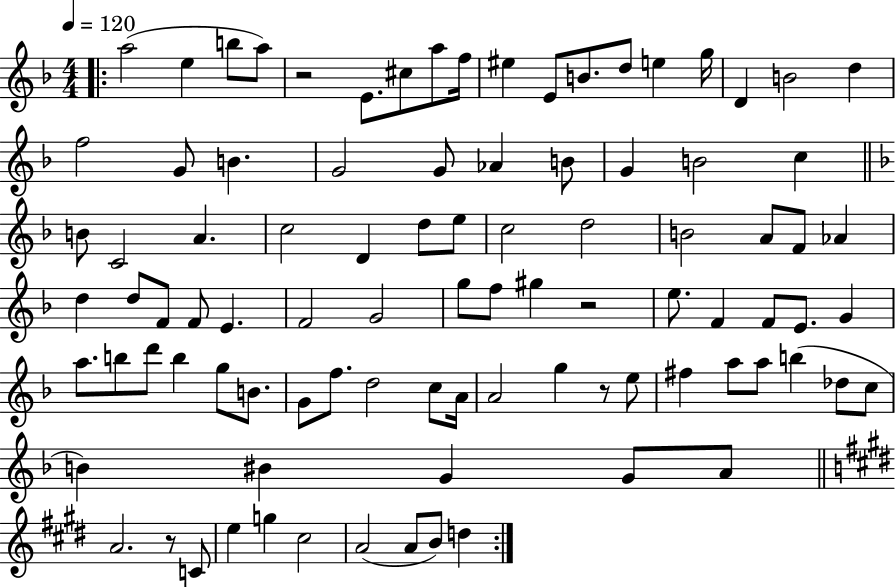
X:1
T:
M:4/4
L:1/8
Q:1/4=120
K:F
|: (a4 e2 =b a) | z4 E3/2 ^c a f/2 | ^e2 =E =B3/2 d =e2 g/2 | D2 =B4 d2 |
f4 G =B3 | G4 G _A2 =B | G2 =B4 c2 ||
K:F
=B C4 A3 | c4 D2 d e | c4 d4 | =B4 A F _A2 |
d2 d F F E3 | F4 G4 | g f ^g2 z4 | e3/2 F2 F E3/2 G2 |
a3/2 =b d' =b2 g =B3/2 | G f3/2 d4 c A/2 | A4 g2 z e | ^f2 a a (=b2 _d c |
=B2) ^B2 G2 G A ||
K:E
A6 z =C | e2 =g2 c4 | (A4 A B) =d2 :|